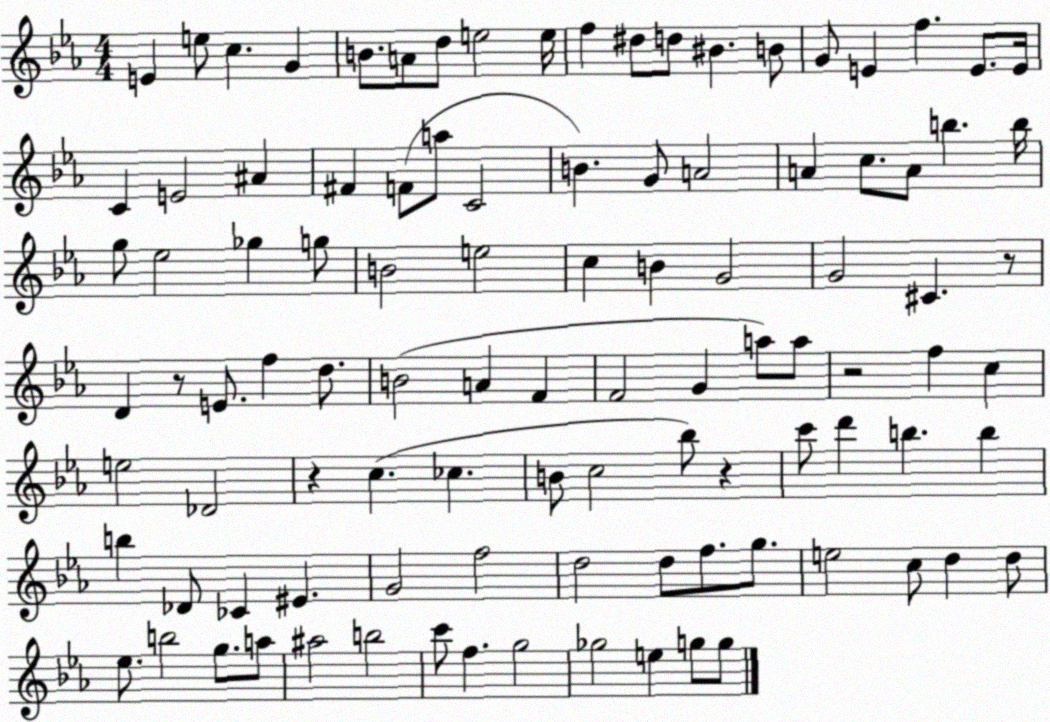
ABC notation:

X:1
T:
M:4/4
L:1/8
K:Eb
=E2 =e c3 G2 | =B3/2 =A d =e4 =e/2 | f2 ^d =d ^B3 =B | G =E2 f3 =E3/2 =E/2 |
C2 =E4 ^A2 | ^F2 (=F =a C4 | =B3) G =A4 | =A2 c3/2 =A =b3 =b/2 |
g e4 _g2 =g | =B4 =e4 | c2 =B2 G4 | G4 ^C3 z |
D2 z =E3/2 f2 d3/2 | (=B4 =A2 F2 | F4 G2 =a) =a | z4 f2 c2 |
=e4 _D4 | z2 (c3 _c3 | =B c4 _b) z2 | c' d'2 =b3 =b2 |
=b2 _D _C2 ^E3 | G4 f4 | d4 d f3/2 g3/2 | =e4 c d2 d |
e3/2 =b4 g3/2 =a | ^a4 =b4 | c' f3 g4 | _g4 =e2 =g =g |]